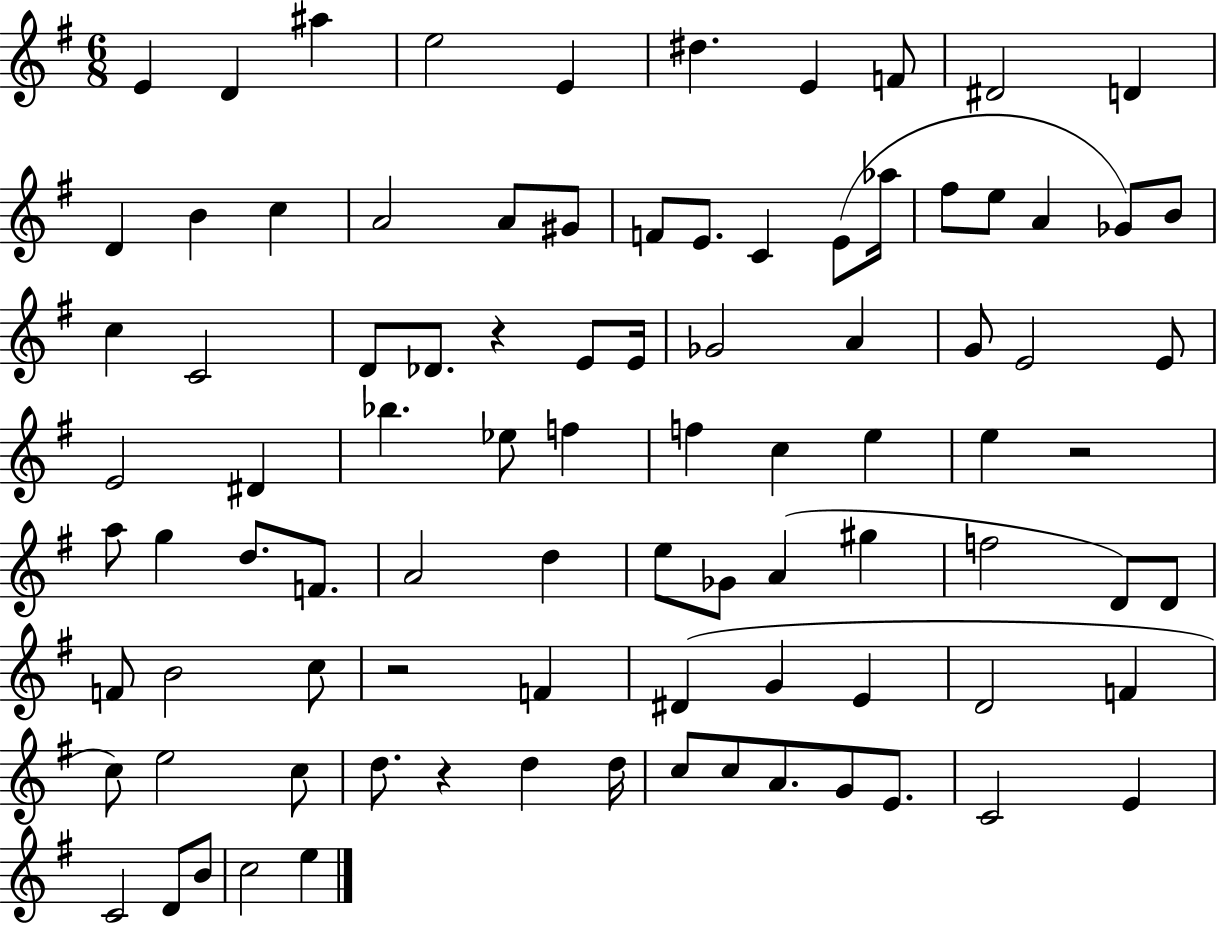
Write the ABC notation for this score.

X:1
T:
M:6/8
L:1/8
K:G
E2 D2 ^a2 | e4 E2 | ^d3 E2 =F | ^D4 =D2 |
D2 B2 c2 | A4 A ^G | =F E3/2 C2 (E _a/2 | f e A2 _G) B |
c2 C4 | D _D3/2 z2 E E/2 | _G4 A2 | G E4 E |
E4 ^D2 | _b3 _e =f2 | =f2 c2 e2 | e2 z4 |
a g2 d3/2 =F3/2 | A4 d2 | e _G (A2 ^g2 | =f4 D) D |
=F B4 c | z4 =F2 | (^D2 G2 E2 | D4 =F2 |
c) e4 c | d3/2 z2 d2 d/2 | c c A3/2 G E3/2 | C4 E2 |
C4 D B | c4 e2 |]